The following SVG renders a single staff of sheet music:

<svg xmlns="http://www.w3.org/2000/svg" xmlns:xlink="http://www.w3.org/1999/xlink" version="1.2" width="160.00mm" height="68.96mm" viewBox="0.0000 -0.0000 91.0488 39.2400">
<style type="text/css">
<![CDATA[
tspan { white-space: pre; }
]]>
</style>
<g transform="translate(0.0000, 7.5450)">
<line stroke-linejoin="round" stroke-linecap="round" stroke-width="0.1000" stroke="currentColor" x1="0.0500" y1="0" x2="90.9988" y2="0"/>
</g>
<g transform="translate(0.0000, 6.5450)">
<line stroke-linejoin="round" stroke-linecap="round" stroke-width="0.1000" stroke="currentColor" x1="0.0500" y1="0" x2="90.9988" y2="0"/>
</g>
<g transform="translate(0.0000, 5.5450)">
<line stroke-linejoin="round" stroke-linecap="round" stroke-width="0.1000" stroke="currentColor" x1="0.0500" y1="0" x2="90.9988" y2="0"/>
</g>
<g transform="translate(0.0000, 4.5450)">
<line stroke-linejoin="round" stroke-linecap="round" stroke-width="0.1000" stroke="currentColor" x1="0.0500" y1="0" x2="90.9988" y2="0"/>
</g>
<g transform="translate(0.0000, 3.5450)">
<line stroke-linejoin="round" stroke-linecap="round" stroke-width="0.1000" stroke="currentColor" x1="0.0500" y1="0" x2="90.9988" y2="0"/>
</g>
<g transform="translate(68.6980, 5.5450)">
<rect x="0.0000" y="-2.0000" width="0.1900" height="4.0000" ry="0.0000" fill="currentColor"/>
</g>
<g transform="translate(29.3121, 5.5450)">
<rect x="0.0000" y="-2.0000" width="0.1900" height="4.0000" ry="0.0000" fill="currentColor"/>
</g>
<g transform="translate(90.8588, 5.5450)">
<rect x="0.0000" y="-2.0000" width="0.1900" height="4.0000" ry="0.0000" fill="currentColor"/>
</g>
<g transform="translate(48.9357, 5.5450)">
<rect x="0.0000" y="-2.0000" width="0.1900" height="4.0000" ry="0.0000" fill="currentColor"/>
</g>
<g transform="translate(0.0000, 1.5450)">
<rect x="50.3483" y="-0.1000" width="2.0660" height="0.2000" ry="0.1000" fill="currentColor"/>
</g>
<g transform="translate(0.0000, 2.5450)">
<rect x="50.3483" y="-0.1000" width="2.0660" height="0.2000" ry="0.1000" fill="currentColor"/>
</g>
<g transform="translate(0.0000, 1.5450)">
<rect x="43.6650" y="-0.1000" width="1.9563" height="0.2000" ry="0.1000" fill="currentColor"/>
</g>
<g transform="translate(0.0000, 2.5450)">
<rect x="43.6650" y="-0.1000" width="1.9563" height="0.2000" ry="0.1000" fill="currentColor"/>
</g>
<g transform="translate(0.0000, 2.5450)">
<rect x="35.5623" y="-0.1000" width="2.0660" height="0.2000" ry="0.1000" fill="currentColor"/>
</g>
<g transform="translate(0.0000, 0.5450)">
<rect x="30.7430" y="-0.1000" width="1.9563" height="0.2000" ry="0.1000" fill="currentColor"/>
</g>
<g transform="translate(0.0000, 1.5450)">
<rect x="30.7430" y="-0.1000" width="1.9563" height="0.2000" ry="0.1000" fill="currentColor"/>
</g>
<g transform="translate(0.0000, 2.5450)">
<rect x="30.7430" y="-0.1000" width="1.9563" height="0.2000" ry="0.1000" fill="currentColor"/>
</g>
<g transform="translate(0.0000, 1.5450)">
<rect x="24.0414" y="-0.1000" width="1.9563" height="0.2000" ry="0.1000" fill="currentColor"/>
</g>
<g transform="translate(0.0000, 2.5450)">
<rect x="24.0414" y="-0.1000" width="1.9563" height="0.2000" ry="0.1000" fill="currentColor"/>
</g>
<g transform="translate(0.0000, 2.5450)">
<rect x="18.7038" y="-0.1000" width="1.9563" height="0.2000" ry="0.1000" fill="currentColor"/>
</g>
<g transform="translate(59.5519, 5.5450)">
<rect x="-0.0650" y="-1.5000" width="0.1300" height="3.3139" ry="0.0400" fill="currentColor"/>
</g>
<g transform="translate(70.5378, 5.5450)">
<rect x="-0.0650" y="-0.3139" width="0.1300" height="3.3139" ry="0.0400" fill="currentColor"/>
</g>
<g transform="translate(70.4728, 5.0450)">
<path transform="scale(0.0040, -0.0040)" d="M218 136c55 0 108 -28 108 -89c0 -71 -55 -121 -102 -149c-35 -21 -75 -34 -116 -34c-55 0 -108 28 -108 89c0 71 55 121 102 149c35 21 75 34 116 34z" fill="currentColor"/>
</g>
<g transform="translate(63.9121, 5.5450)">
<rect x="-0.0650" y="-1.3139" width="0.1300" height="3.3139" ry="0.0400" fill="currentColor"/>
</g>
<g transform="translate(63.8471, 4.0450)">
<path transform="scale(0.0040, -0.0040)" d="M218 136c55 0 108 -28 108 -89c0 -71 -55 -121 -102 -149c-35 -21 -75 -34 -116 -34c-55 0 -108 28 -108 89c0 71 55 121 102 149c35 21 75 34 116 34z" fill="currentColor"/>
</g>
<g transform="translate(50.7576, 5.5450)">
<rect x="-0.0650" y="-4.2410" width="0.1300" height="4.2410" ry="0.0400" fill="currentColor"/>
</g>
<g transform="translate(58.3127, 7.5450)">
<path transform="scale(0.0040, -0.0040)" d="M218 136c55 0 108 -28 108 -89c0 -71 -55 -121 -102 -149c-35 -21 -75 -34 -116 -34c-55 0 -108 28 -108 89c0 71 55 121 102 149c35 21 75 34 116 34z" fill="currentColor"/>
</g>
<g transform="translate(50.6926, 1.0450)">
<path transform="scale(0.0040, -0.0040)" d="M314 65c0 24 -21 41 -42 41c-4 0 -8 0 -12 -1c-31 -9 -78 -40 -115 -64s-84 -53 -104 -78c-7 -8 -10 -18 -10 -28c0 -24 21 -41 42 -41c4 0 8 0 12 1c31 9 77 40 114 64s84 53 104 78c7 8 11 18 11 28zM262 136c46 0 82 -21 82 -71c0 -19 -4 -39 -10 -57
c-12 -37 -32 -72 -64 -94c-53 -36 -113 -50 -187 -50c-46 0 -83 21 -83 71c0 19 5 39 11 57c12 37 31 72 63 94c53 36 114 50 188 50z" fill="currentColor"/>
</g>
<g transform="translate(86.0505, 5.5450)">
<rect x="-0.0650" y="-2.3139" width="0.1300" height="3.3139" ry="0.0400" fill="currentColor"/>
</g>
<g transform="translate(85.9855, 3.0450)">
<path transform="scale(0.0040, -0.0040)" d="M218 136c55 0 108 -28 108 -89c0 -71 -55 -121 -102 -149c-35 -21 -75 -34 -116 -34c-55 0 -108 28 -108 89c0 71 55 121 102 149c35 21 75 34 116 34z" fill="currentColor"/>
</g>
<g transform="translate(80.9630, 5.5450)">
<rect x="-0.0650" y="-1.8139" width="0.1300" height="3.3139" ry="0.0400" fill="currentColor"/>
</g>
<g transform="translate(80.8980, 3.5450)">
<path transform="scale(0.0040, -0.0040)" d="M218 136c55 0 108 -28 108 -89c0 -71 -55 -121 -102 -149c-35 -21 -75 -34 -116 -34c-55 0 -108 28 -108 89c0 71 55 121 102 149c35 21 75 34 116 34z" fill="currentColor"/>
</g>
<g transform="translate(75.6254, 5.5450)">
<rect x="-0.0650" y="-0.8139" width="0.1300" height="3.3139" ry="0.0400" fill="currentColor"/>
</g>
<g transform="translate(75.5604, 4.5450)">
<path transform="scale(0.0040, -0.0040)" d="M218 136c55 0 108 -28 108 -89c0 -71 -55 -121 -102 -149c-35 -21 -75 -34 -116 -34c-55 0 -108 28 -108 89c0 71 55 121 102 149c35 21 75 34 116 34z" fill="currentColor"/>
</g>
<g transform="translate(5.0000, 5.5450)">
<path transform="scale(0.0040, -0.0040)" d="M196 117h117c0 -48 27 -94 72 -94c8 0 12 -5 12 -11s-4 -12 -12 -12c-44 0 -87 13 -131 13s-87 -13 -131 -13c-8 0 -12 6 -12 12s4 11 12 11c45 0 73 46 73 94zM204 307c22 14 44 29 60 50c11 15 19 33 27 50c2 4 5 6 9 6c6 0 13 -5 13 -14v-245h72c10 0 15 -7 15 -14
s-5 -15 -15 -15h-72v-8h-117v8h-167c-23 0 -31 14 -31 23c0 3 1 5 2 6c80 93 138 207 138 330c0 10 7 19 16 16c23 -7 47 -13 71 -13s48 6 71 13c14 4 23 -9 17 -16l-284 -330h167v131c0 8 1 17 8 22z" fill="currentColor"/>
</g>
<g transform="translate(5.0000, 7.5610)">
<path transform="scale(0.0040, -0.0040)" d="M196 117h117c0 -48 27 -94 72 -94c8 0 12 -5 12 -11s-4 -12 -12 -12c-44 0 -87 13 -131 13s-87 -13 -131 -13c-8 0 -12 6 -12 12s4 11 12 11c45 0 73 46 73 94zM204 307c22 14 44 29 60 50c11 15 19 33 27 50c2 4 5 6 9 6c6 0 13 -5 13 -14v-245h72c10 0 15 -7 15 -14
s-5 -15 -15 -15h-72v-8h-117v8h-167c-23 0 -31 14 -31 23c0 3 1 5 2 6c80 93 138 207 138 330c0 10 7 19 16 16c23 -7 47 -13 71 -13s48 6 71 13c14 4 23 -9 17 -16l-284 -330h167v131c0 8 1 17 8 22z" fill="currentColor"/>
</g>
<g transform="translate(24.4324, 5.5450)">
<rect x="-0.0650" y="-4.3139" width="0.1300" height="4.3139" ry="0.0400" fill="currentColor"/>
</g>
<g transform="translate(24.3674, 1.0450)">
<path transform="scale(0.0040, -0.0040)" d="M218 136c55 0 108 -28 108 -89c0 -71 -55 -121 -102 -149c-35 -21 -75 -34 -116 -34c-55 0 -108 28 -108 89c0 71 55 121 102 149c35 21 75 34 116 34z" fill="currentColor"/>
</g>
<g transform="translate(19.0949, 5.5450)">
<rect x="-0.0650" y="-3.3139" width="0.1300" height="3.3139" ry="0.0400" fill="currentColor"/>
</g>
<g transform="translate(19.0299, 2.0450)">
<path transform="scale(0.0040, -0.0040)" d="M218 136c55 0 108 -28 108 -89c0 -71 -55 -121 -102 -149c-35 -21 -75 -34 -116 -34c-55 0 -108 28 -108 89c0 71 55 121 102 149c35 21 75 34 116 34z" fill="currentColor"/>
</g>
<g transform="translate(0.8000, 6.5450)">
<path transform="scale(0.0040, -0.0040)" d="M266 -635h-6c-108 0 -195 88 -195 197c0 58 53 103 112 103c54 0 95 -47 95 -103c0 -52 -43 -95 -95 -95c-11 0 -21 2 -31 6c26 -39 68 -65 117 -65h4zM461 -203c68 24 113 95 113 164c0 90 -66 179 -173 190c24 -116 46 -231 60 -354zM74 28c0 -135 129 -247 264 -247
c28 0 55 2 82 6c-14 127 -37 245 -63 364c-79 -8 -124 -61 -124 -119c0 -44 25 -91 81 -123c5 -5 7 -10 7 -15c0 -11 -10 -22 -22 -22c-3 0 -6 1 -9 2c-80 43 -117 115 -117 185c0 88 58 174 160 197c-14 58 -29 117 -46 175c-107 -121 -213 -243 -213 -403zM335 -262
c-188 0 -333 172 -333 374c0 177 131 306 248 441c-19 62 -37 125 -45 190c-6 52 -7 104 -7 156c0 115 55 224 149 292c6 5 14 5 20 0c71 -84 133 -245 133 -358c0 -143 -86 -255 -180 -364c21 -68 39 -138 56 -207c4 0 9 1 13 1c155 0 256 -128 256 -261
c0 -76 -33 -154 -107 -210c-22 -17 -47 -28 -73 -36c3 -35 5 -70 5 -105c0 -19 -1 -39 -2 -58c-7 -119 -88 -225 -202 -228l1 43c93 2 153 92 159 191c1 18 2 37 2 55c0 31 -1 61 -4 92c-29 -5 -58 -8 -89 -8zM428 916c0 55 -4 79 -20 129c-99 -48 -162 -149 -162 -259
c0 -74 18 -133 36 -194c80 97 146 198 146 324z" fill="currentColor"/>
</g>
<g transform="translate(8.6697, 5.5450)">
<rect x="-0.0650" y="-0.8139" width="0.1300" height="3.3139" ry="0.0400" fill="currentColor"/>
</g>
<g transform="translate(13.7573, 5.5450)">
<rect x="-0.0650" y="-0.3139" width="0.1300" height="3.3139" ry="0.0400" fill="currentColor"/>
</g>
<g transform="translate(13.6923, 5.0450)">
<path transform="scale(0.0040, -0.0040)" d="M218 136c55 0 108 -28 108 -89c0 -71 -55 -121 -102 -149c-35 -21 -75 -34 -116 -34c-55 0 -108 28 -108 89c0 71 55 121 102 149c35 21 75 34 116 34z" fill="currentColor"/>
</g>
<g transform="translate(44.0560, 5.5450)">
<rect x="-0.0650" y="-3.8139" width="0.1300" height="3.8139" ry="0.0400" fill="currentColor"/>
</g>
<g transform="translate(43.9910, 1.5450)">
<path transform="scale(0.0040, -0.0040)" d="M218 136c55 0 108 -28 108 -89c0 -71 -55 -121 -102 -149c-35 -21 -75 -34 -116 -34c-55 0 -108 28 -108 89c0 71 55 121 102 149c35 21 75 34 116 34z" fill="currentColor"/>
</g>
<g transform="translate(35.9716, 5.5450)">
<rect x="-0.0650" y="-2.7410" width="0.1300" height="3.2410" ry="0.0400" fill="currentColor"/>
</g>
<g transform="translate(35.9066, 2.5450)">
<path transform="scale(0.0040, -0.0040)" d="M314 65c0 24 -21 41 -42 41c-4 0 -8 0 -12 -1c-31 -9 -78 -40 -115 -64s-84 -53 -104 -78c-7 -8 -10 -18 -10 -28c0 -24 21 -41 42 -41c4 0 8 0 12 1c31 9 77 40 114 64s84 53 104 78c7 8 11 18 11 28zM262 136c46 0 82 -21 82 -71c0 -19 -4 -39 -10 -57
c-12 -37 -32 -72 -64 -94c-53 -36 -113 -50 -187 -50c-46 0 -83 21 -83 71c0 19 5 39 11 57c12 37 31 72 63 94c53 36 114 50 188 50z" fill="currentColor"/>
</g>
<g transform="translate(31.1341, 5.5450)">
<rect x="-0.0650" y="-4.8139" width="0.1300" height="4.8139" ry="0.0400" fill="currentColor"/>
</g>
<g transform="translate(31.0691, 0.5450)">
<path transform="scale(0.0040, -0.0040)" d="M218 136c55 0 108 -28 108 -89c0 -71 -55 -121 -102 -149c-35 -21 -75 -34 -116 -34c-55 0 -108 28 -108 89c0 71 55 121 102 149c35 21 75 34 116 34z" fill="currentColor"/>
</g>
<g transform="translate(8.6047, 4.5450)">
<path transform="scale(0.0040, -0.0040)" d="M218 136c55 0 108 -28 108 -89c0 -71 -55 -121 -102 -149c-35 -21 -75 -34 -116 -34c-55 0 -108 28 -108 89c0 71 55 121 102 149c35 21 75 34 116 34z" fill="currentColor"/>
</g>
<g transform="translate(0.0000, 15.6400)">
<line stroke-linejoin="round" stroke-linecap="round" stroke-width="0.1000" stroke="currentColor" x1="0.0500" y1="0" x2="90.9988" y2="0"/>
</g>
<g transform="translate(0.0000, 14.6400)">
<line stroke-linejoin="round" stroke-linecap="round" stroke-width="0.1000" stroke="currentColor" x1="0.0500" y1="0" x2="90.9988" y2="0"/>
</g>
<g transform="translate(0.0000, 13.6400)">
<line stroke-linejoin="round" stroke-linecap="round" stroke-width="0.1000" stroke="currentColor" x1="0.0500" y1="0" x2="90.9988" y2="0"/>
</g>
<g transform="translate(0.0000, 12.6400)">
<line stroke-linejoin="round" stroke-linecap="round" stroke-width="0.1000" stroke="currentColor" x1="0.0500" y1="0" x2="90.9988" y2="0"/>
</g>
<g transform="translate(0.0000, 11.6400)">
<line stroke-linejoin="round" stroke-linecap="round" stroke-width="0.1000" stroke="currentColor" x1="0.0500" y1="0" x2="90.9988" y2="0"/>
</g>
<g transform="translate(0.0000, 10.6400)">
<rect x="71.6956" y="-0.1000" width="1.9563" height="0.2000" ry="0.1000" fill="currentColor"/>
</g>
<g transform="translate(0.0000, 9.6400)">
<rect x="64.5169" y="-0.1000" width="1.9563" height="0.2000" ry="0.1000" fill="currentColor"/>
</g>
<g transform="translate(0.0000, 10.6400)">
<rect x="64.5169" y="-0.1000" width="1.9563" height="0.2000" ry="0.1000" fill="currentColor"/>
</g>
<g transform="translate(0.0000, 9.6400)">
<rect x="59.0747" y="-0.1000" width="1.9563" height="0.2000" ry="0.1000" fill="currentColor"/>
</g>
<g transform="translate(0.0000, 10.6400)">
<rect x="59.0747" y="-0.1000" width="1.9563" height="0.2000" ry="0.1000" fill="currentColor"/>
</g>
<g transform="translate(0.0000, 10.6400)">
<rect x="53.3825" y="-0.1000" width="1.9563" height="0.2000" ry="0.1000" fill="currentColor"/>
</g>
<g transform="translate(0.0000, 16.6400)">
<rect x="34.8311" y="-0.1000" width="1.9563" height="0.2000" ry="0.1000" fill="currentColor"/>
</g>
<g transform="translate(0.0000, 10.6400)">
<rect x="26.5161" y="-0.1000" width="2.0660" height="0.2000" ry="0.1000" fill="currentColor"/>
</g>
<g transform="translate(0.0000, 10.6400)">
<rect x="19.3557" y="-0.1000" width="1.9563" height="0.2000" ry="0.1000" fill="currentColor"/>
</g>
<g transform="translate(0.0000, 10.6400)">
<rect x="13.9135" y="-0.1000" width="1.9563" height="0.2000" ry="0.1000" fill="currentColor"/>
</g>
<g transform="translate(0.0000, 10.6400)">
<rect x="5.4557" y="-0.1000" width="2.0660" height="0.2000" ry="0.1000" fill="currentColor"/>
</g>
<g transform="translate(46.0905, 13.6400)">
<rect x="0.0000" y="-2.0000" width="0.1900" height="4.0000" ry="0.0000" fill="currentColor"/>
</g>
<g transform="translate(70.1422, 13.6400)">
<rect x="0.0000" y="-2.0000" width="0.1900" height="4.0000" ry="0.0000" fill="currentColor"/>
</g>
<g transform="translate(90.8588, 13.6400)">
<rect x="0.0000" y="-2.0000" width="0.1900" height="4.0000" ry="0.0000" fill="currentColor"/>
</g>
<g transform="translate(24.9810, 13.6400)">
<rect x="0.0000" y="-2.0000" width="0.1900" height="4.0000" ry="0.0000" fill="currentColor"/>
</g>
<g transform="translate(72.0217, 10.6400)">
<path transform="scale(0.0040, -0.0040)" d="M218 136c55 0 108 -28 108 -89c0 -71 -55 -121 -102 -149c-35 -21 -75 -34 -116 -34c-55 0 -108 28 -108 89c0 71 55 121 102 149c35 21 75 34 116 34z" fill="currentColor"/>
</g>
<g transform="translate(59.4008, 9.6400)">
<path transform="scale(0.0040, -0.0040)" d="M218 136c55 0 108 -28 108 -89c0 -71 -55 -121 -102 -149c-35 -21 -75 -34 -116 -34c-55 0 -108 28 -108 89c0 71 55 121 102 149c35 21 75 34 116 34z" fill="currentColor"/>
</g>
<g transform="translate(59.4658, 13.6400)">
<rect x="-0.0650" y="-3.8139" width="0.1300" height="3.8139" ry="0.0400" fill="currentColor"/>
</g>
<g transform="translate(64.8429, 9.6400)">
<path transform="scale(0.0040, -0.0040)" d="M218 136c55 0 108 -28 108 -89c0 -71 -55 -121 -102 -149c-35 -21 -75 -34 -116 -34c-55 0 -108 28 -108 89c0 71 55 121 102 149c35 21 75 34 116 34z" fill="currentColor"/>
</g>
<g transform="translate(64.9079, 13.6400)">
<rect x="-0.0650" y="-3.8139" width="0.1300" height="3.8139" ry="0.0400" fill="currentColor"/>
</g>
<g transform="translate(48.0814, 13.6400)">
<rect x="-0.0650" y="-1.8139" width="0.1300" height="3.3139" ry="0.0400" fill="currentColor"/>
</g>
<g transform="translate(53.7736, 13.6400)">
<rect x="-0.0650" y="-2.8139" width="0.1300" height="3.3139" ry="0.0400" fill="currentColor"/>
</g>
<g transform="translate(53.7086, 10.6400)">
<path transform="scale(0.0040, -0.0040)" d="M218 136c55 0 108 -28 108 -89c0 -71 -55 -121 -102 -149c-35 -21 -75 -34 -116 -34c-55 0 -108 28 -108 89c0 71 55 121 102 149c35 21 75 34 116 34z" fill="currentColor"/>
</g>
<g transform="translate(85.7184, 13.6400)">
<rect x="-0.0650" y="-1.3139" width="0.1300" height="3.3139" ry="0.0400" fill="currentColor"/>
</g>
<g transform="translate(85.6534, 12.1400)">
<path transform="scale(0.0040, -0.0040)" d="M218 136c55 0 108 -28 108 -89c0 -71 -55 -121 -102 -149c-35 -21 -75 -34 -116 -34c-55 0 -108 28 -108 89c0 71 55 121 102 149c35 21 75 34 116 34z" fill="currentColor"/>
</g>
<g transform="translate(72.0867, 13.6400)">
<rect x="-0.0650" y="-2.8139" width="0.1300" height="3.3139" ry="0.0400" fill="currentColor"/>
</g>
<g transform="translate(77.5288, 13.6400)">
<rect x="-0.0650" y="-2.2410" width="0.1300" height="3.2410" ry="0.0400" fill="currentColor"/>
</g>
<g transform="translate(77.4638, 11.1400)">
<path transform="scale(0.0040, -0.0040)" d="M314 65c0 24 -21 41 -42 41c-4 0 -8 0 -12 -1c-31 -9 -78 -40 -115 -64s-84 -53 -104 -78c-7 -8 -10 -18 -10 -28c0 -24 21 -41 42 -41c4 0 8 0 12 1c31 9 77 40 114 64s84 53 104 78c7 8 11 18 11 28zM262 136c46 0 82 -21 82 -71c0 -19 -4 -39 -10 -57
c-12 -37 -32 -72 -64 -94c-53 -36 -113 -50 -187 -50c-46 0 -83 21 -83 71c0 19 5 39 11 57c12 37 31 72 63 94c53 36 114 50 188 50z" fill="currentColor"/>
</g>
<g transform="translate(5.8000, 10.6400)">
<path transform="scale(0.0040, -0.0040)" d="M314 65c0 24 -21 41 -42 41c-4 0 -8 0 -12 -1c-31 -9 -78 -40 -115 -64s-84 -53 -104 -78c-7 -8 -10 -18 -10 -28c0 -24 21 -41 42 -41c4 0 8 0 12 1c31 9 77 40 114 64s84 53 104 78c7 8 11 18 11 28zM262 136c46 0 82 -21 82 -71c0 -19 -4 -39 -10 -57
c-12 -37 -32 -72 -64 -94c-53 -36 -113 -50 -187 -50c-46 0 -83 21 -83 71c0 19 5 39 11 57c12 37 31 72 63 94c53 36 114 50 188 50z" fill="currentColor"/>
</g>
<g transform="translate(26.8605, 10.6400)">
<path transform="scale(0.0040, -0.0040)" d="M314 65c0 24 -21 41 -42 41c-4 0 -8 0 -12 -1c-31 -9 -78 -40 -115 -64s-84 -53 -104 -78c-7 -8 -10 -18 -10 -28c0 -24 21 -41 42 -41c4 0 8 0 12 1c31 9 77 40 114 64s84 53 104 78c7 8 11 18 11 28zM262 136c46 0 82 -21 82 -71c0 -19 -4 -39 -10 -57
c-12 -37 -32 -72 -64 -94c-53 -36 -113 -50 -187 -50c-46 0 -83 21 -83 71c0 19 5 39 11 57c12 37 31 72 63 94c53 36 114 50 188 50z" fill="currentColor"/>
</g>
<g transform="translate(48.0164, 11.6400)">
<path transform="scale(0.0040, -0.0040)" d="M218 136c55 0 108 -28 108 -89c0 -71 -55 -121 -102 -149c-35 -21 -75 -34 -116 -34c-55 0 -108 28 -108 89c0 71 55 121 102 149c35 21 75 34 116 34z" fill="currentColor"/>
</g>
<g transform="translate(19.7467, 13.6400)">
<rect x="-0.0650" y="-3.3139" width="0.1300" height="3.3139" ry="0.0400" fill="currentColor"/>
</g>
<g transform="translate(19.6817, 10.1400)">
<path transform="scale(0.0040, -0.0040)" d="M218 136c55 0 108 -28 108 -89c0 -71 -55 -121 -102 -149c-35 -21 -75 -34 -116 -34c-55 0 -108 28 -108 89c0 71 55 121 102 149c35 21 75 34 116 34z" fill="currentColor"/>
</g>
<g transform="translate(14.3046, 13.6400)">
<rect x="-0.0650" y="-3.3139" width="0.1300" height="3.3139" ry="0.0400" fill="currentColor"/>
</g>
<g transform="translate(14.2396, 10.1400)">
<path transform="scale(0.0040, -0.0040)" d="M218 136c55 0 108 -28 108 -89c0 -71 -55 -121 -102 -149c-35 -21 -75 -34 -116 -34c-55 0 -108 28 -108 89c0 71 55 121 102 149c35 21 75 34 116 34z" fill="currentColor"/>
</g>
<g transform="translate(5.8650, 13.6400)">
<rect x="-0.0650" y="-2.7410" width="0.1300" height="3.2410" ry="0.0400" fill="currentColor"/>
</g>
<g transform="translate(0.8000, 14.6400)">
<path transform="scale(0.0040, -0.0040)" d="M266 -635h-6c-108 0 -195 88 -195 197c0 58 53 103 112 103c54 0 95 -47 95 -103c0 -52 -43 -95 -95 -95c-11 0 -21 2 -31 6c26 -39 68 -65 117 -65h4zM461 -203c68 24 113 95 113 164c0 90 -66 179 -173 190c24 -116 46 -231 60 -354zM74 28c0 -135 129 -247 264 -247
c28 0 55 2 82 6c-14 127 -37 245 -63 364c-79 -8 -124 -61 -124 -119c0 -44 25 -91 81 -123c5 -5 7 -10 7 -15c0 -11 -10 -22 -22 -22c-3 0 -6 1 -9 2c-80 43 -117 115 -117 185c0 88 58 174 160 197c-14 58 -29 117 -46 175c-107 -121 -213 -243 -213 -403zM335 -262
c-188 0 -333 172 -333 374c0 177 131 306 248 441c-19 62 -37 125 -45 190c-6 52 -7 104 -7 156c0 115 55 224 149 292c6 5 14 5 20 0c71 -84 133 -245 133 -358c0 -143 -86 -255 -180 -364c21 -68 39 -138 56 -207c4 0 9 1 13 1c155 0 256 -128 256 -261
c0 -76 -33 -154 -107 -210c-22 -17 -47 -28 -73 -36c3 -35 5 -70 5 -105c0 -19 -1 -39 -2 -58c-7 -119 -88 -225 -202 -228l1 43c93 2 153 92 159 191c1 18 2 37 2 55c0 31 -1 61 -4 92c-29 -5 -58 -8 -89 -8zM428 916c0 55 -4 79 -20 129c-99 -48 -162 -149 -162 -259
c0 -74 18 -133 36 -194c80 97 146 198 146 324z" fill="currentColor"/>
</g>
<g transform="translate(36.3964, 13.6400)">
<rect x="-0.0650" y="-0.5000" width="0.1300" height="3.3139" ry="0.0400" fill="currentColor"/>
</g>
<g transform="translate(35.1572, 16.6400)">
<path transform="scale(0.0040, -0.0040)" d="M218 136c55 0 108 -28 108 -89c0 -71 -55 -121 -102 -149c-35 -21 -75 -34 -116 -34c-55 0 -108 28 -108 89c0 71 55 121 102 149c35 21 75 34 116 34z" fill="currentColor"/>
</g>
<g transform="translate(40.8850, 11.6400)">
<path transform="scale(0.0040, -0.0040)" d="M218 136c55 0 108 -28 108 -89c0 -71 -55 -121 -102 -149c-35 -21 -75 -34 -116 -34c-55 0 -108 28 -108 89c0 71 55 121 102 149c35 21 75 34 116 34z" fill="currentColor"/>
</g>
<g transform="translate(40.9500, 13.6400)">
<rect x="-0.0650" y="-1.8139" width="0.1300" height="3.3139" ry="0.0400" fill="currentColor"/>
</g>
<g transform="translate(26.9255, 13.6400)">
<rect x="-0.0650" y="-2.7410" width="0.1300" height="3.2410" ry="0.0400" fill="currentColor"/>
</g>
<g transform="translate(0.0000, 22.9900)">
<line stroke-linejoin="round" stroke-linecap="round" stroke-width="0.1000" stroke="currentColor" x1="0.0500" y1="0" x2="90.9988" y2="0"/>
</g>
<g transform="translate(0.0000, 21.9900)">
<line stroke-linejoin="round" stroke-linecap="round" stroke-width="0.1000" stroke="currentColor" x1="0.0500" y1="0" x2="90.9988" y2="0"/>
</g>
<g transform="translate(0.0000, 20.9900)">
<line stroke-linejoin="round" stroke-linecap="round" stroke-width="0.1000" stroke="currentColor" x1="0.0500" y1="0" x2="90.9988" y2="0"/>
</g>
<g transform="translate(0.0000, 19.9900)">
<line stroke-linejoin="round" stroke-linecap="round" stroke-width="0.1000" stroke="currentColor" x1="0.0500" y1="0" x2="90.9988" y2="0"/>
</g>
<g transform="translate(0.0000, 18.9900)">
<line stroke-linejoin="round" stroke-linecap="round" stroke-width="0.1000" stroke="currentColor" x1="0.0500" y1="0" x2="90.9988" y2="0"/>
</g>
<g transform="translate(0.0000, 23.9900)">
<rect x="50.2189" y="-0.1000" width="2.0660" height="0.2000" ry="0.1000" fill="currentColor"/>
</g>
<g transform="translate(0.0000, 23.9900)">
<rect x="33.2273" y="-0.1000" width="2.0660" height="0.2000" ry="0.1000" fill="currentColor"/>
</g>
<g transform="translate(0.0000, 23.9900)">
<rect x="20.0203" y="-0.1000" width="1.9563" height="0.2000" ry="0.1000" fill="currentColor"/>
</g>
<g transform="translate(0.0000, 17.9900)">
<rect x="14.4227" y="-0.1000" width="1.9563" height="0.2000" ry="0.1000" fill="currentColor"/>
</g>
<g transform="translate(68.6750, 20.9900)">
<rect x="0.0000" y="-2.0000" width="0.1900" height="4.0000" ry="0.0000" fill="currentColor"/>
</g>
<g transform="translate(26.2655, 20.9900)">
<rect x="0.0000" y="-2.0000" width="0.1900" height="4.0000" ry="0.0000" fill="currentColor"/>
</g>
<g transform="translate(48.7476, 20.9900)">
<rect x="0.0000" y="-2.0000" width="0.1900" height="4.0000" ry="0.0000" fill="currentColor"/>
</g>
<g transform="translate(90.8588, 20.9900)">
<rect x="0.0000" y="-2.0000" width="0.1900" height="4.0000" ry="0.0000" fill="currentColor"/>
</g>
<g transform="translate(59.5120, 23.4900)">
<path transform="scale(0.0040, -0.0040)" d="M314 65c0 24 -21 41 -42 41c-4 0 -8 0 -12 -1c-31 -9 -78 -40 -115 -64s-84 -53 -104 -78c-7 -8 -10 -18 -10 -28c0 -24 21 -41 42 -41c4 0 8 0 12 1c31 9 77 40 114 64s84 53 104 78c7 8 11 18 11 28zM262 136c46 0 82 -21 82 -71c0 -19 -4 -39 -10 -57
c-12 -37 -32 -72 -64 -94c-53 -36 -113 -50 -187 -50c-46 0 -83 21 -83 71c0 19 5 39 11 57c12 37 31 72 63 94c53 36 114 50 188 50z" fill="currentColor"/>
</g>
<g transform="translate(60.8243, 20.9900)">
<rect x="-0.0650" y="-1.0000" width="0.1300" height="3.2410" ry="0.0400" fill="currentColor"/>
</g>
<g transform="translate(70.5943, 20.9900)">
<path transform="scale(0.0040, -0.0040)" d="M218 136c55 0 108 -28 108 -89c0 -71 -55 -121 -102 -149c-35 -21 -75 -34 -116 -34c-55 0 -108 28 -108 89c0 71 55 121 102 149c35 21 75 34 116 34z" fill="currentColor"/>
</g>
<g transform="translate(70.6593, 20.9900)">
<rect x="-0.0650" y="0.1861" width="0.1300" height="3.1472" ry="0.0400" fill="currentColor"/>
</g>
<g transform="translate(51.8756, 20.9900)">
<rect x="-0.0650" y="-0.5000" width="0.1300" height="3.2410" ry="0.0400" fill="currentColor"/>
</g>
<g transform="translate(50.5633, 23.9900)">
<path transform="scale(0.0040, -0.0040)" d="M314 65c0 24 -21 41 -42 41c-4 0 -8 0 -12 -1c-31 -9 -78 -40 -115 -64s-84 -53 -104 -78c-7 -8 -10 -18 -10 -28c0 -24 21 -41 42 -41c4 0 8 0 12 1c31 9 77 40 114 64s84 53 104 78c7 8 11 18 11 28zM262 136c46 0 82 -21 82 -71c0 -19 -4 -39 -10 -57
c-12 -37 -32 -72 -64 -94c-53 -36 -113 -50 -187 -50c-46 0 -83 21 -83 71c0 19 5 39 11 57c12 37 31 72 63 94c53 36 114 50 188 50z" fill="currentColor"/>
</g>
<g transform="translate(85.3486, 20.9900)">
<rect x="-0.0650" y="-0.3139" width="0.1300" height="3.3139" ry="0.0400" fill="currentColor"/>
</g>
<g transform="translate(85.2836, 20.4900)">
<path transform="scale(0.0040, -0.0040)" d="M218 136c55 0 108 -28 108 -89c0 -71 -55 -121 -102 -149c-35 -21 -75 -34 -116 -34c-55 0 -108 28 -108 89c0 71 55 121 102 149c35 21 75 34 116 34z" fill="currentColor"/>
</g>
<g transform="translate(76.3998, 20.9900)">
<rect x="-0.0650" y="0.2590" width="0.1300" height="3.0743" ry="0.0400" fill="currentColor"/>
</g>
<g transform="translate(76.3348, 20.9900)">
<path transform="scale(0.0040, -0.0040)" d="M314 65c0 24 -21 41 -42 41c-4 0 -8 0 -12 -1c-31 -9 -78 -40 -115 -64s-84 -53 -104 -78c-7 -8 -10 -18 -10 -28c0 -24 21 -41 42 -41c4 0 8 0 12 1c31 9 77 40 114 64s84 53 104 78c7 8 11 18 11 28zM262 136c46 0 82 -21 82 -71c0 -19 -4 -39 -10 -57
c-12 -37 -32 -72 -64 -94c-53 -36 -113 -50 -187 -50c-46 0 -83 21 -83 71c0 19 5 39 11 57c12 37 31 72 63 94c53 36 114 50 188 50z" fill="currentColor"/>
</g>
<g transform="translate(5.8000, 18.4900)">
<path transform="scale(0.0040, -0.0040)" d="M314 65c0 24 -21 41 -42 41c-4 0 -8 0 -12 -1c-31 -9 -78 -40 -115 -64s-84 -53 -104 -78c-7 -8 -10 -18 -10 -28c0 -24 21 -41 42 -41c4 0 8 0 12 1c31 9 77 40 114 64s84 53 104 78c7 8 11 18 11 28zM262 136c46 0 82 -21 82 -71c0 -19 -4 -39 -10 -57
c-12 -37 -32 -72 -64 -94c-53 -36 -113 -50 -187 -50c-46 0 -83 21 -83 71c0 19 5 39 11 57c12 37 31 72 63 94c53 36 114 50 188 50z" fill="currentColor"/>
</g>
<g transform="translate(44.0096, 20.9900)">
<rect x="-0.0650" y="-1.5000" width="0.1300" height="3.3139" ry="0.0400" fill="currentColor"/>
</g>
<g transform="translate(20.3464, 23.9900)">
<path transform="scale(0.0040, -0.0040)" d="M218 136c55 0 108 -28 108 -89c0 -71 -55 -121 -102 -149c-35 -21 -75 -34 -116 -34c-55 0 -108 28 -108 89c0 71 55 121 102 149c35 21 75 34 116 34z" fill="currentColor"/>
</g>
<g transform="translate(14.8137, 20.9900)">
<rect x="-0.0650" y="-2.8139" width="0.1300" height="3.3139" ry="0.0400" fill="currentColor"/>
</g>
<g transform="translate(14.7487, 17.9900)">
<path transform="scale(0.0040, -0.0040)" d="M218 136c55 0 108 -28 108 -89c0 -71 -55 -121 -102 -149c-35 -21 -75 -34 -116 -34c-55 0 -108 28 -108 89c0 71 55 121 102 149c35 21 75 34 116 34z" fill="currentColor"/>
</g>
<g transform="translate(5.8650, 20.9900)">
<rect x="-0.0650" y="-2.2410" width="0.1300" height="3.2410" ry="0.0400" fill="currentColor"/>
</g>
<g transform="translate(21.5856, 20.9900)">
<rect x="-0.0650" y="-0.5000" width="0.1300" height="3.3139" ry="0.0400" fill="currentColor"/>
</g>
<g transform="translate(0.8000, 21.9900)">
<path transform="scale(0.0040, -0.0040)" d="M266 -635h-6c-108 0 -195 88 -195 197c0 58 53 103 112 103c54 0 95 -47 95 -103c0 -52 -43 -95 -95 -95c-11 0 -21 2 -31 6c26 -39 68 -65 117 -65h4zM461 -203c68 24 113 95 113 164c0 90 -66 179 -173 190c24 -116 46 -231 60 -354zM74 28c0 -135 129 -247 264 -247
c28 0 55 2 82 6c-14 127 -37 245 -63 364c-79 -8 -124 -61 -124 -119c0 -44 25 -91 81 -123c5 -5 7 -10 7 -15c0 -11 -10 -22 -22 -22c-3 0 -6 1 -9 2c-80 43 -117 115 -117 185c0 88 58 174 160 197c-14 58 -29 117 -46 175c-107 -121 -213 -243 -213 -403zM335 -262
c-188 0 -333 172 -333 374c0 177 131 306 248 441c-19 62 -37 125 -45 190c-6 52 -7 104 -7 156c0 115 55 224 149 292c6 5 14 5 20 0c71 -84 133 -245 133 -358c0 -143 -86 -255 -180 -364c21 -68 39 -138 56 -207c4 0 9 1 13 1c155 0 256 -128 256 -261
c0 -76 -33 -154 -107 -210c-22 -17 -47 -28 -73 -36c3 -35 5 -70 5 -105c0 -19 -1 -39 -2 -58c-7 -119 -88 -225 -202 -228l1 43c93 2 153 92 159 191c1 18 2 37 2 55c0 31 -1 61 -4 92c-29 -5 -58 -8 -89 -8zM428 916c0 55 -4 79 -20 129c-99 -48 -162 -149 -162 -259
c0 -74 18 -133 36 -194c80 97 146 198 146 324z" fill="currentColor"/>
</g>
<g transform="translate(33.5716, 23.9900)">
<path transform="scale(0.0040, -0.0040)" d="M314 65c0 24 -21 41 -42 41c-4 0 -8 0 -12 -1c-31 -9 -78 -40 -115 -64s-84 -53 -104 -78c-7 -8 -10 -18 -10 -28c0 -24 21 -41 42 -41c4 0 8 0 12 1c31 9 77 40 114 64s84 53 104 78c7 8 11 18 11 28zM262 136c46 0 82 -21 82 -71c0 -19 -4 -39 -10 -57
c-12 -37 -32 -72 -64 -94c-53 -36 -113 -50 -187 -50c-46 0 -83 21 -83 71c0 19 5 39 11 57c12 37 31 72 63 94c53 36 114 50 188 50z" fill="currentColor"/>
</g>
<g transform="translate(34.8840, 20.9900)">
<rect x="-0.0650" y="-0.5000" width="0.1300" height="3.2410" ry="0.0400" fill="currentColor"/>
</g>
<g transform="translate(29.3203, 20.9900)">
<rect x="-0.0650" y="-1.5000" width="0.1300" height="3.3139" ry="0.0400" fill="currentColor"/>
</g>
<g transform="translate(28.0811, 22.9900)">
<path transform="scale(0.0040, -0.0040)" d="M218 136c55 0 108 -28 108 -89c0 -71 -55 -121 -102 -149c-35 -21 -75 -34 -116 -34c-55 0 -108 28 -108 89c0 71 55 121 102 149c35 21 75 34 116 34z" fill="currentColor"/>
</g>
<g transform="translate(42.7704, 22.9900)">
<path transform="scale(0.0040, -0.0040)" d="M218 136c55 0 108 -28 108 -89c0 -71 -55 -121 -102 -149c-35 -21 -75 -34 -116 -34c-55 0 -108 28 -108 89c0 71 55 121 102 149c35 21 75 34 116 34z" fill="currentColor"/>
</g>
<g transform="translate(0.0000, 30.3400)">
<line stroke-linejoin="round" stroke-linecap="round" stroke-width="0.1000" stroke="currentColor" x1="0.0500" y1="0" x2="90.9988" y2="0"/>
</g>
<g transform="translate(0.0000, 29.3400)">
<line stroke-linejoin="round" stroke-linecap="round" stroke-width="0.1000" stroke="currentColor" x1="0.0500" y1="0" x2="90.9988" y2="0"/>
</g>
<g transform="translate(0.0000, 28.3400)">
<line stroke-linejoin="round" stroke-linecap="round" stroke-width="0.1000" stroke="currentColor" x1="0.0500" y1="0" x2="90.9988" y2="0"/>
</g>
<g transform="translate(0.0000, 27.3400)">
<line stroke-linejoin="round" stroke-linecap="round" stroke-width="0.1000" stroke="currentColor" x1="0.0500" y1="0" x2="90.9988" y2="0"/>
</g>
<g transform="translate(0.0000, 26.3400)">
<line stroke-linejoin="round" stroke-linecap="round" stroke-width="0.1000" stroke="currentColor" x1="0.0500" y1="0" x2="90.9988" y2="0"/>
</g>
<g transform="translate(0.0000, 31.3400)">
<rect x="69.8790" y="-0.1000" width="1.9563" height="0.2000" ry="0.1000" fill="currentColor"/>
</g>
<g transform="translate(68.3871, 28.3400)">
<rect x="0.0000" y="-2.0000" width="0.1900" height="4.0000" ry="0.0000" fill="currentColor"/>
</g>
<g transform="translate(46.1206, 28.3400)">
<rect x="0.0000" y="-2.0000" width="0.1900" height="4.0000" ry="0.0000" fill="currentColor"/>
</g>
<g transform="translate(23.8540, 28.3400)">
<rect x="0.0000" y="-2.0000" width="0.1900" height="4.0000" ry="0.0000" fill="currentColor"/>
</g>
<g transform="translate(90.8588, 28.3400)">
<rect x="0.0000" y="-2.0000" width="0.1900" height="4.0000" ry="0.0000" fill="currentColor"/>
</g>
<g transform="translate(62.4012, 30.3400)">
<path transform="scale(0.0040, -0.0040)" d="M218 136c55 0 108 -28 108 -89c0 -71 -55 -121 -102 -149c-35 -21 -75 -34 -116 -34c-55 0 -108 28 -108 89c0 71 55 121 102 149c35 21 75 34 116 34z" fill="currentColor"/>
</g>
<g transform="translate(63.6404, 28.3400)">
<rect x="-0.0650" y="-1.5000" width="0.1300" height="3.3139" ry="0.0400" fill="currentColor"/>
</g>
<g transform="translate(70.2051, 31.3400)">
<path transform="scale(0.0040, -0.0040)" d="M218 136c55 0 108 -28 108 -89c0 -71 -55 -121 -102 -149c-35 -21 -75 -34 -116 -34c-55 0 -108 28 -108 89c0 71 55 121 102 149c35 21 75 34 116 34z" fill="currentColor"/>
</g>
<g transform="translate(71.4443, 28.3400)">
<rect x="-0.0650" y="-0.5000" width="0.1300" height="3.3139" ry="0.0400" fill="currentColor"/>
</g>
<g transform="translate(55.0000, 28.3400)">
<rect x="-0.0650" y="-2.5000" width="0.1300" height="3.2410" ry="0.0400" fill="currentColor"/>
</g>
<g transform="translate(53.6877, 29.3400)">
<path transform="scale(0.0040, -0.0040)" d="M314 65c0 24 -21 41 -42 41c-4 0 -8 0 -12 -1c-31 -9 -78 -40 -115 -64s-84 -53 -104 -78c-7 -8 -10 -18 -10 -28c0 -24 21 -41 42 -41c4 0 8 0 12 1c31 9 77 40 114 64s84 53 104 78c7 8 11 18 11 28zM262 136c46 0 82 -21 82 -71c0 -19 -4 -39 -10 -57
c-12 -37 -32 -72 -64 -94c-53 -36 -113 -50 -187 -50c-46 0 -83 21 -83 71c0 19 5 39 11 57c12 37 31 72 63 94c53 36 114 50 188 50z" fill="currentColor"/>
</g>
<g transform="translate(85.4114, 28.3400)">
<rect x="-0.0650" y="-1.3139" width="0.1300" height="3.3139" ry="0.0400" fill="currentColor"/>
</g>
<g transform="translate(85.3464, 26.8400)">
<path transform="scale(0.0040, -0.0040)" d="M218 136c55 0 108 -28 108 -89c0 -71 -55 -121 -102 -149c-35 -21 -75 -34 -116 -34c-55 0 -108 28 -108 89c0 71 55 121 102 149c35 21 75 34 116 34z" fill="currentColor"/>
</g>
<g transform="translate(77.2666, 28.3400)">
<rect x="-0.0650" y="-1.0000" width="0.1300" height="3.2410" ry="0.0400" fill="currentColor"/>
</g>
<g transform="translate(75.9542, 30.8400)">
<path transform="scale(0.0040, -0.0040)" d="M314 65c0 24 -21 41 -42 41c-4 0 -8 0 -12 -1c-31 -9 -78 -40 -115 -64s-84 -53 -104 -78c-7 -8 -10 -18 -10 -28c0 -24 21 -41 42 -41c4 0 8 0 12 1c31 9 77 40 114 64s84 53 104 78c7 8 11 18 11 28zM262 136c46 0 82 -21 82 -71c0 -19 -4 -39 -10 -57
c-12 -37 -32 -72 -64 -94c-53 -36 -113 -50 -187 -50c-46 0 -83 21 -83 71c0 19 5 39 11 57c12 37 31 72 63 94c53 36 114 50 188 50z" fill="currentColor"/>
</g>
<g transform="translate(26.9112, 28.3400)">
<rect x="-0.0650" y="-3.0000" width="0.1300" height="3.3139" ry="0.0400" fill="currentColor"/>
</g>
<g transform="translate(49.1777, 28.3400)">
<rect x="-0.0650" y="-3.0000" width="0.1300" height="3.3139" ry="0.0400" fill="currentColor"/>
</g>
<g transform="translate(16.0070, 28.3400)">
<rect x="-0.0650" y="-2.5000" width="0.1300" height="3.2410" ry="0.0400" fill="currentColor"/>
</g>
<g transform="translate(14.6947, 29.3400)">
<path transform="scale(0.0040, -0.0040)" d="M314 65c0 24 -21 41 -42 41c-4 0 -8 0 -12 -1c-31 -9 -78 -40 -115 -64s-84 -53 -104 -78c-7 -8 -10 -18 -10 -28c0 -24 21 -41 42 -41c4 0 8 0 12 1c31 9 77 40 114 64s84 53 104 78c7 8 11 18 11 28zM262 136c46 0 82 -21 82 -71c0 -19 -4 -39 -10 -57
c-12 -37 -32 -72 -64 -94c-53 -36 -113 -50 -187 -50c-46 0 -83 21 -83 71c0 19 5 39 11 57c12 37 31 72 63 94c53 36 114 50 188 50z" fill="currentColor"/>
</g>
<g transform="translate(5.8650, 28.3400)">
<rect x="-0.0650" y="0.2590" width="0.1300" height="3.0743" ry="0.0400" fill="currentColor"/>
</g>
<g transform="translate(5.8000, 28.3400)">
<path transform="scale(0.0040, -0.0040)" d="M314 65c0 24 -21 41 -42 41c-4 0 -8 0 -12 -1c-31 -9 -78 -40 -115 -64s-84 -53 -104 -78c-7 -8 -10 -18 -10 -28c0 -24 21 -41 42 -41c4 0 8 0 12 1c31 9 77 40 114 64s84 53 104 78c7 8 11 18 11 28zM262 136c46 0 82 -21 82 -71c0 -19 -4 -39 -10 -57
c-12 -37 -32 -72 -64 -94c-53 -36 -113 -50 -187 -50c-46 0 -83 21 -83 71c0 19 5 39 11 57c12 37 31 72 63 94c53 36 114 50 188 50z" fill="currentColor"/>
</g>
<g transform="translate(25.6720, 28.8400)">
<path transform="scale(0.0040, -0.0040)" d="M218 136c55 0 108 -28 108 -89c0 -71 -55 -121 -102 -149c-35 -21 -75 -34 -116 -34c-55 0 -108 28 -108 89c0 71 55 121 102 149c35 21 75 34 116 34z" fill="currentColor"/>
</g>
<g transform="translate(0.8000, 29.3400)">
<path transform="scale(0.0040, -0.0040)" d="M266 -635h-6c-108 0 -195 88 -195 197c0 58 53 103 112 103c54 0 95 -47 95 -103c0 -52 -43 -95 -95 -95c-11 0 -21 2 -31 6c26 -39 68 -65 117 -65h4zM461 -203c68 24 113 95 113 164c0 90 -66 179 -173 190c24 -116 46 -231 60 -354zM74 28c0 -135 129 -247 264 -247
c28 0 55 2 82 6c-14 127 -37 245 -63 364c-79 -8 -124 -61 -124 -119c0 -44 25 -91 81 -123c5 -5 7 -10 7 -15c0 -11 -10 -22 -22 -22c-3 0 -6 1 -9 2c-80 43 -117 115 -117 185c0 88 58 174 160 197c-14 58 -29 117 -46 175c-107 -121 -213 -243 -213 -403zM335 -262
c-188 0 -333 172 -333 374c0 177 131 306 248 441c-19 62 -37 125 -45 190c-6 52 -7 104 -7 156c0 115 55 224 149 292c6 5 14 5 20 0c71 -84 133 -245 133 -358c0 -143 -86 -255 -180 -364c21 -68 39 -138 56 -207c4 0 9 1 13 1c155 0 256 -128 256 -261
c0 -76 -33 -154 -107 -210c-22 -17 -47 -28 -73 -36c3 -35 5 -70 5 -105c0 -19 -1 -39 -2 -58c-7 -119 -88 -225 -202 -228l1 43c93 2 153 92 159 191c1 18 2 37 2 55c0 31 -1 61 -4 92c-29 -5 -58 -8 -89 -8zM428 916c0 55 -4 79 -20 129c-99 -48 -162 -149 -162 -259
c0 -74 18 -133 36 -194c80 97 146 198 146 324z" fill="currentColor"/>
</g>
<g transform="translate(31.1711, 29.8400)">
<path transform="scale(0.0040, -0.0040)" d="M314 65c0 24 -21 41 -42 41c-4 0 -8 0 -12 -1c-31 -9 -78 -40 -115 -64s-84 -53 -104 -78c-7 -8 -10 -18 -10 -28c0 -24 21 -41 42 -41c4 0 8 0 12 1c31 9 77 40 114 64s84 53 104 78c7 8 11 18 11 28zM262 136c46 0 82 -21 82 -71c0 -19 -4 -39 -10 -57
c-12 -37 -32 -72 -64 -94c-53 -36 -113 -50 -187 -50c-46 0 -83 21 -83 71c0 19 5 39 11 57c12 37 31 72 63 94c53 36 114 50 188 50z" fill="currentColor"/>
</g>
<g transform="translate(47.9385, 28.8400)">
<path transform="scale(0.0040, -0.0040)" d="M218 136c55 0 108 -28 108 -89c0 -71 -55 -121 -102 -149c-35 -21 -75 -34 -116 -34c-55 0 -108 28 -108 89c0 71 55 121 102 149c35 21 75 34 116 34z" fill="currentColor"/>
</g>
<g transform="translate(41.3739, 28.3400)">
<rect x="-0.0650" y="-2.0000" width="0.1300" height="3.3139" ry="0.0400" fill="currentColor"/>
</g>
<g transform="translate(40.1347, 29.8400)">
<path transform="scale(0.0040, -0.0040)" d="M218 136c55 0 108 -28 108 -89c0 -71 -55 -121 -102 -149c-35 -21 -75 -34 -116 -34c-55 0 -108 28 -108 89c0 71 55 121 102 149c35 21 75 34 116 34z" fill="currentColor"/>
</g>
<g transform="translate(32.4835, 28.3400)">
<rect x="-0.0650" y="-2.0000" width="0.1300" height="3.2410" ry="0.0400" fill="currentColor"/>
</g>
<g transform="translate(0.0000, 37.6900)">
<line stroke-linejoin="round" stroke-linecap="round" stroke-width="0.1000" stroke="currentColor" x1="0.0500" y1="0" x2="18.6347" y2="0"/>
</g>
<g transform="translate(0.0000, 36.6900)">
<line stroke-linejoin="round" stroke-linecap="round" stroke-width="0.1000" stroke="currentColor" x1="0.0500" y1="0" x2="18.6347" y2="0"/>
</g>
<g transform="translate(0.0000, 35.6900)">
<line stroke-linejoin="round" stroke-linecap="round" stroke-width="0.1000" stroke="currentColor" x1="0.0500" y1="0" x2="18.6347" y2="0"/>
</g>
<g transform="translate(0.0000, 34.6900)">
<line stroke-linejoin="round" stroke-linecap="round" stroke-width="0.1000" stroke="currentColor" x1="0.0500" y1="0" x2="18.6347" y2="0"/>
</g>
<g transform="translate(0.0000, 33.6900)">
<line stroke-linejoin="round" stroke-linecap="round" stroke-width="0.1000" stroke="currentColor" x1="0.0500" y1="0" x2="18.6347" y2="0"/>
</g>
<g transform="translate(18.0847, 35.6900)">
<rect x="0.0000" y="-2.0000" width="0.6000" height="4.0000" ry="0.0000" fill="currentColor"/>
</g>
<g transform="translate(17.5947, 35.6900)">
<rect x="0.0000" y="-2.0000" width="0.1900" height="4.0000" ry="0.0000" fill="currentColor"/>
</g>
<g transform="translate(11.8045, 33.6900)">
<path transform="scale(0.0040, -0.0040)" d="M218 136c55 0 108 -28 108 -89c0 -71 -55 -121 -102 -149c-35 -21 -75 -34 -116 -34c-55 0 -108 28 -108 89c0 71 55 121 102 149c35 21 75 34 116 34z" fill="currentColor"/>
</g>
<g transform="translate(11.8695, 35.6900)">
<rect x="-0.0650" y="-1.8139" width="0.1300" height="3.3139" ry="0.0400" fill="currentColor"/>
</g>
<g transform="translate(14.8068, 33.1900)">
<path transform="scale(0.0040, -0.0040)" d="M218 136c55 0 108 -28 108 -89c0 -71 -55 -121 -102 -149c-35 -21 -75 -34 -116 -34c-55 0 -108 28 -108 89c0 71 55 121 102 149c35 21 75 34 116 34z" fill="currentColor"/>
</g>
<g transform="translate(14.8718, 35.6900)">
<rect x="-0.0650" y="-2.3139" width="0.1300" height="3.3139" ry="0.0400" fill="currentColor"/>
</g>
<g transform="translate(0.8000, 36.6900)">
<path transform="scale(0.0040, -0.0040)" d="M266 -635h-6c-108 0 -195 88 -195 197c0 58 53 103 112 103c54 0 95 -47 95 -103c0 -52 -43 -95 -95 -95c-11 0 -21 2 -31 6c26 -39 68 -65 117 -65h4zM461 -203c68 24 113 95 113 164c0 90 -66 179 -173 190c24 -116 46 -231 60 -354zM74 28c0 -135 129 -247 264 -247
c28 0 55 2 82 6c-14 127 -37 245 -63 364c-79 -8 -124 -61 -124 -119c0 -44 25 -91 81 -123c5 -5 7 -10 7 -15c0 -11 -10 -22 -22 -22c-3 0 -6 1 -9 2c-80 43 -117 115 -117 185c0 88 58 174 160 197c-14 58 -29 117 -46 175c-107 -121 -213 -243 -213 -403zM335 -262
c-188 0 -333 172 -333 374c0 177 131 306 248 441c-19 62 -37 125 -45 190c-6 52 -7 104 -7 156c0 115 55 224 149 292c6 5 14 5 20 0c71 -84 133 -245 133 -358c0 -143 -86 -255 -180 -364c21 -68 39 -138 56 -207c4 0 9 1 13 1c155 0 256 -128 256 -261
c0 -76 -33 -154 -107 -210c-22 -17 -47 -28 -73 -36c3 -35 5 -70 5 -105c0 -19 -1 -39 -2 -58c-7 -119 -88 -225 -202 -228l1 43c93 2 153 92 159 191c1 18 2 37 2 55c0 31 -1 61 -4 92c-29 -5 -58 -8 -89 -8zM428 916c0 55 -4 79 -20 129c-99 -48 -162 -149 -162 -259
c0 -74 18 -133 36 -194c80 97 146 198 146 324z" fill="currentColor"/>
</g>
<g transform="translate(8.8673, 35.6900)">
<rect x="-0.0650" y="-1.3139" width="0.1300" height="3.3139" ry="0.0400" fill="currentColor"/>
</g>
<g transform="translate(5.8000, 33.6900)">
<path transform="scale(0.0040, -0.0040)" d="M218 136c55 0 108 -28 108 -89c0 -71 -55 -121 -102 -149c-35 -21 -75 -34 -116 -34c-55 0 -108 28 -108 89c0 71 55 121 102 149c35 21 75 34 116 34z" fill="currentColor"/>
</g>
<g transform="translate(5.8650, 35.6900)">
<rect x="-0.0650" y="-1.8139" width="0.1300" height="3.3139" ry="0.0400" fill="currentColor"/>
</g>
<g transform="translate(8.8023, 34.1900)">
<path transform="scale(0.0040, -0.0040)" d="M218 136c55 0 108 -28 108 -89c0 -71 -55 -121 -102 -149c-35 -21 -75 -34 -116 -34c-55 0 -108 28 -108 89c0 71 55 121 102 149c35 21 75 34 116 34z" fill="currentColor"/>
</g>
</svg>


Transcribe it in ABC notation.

X:1
T:
M:4/4
L:1/8
K:C
d2 c2 b2 d'2 | e'2 a4 c'2 | d'4 E2 e2 | c2 d2 f2 g2 |
a4 b2 b2 | a4 C2 f2 | f2 a2 c'2 c'2 | a2 g4 e2 |
g4 a2 C2 | E2 C4 E2 | C4 D4 | B2 B4 c2 |
B4 G4 | A2 F4 F2 | A2 G4 E2 | C2 D4 e2 |
f2 e2 f2 g2 |]